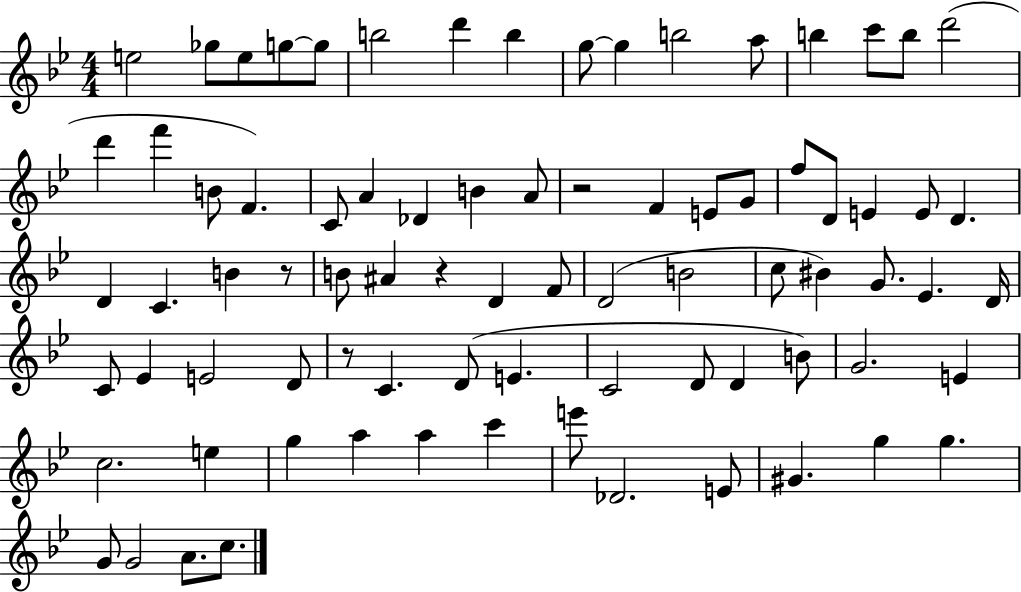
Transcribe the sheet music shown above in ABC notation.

X:1
T:
M:4/4
L:1/8
K:Bb
=e4 _g =e =g- =g | =b4 d'2 =b2 | g- g2 =b4 a | =b2 c' =b (d'4 |
d'2 f'2 =B F3) | C A2 _D2 =B2 A | z4 F2 =E G | f D =E2 =E D3 |
D2 C3 =B2 z | =B ^A2 z2 D2 F | (D4 =B4 | c ^B2) G3/2 E3 D/2 |
C E2 =E4 D | z C3 (D =E3 | C4 D D2 =B) | G6 =E2 |
c6 =e2 | g2 a2 a2 c'2 | =e' _D6 =E | ^G3 =g2 =g3 |
G G4 A3/2 c3/2 |]